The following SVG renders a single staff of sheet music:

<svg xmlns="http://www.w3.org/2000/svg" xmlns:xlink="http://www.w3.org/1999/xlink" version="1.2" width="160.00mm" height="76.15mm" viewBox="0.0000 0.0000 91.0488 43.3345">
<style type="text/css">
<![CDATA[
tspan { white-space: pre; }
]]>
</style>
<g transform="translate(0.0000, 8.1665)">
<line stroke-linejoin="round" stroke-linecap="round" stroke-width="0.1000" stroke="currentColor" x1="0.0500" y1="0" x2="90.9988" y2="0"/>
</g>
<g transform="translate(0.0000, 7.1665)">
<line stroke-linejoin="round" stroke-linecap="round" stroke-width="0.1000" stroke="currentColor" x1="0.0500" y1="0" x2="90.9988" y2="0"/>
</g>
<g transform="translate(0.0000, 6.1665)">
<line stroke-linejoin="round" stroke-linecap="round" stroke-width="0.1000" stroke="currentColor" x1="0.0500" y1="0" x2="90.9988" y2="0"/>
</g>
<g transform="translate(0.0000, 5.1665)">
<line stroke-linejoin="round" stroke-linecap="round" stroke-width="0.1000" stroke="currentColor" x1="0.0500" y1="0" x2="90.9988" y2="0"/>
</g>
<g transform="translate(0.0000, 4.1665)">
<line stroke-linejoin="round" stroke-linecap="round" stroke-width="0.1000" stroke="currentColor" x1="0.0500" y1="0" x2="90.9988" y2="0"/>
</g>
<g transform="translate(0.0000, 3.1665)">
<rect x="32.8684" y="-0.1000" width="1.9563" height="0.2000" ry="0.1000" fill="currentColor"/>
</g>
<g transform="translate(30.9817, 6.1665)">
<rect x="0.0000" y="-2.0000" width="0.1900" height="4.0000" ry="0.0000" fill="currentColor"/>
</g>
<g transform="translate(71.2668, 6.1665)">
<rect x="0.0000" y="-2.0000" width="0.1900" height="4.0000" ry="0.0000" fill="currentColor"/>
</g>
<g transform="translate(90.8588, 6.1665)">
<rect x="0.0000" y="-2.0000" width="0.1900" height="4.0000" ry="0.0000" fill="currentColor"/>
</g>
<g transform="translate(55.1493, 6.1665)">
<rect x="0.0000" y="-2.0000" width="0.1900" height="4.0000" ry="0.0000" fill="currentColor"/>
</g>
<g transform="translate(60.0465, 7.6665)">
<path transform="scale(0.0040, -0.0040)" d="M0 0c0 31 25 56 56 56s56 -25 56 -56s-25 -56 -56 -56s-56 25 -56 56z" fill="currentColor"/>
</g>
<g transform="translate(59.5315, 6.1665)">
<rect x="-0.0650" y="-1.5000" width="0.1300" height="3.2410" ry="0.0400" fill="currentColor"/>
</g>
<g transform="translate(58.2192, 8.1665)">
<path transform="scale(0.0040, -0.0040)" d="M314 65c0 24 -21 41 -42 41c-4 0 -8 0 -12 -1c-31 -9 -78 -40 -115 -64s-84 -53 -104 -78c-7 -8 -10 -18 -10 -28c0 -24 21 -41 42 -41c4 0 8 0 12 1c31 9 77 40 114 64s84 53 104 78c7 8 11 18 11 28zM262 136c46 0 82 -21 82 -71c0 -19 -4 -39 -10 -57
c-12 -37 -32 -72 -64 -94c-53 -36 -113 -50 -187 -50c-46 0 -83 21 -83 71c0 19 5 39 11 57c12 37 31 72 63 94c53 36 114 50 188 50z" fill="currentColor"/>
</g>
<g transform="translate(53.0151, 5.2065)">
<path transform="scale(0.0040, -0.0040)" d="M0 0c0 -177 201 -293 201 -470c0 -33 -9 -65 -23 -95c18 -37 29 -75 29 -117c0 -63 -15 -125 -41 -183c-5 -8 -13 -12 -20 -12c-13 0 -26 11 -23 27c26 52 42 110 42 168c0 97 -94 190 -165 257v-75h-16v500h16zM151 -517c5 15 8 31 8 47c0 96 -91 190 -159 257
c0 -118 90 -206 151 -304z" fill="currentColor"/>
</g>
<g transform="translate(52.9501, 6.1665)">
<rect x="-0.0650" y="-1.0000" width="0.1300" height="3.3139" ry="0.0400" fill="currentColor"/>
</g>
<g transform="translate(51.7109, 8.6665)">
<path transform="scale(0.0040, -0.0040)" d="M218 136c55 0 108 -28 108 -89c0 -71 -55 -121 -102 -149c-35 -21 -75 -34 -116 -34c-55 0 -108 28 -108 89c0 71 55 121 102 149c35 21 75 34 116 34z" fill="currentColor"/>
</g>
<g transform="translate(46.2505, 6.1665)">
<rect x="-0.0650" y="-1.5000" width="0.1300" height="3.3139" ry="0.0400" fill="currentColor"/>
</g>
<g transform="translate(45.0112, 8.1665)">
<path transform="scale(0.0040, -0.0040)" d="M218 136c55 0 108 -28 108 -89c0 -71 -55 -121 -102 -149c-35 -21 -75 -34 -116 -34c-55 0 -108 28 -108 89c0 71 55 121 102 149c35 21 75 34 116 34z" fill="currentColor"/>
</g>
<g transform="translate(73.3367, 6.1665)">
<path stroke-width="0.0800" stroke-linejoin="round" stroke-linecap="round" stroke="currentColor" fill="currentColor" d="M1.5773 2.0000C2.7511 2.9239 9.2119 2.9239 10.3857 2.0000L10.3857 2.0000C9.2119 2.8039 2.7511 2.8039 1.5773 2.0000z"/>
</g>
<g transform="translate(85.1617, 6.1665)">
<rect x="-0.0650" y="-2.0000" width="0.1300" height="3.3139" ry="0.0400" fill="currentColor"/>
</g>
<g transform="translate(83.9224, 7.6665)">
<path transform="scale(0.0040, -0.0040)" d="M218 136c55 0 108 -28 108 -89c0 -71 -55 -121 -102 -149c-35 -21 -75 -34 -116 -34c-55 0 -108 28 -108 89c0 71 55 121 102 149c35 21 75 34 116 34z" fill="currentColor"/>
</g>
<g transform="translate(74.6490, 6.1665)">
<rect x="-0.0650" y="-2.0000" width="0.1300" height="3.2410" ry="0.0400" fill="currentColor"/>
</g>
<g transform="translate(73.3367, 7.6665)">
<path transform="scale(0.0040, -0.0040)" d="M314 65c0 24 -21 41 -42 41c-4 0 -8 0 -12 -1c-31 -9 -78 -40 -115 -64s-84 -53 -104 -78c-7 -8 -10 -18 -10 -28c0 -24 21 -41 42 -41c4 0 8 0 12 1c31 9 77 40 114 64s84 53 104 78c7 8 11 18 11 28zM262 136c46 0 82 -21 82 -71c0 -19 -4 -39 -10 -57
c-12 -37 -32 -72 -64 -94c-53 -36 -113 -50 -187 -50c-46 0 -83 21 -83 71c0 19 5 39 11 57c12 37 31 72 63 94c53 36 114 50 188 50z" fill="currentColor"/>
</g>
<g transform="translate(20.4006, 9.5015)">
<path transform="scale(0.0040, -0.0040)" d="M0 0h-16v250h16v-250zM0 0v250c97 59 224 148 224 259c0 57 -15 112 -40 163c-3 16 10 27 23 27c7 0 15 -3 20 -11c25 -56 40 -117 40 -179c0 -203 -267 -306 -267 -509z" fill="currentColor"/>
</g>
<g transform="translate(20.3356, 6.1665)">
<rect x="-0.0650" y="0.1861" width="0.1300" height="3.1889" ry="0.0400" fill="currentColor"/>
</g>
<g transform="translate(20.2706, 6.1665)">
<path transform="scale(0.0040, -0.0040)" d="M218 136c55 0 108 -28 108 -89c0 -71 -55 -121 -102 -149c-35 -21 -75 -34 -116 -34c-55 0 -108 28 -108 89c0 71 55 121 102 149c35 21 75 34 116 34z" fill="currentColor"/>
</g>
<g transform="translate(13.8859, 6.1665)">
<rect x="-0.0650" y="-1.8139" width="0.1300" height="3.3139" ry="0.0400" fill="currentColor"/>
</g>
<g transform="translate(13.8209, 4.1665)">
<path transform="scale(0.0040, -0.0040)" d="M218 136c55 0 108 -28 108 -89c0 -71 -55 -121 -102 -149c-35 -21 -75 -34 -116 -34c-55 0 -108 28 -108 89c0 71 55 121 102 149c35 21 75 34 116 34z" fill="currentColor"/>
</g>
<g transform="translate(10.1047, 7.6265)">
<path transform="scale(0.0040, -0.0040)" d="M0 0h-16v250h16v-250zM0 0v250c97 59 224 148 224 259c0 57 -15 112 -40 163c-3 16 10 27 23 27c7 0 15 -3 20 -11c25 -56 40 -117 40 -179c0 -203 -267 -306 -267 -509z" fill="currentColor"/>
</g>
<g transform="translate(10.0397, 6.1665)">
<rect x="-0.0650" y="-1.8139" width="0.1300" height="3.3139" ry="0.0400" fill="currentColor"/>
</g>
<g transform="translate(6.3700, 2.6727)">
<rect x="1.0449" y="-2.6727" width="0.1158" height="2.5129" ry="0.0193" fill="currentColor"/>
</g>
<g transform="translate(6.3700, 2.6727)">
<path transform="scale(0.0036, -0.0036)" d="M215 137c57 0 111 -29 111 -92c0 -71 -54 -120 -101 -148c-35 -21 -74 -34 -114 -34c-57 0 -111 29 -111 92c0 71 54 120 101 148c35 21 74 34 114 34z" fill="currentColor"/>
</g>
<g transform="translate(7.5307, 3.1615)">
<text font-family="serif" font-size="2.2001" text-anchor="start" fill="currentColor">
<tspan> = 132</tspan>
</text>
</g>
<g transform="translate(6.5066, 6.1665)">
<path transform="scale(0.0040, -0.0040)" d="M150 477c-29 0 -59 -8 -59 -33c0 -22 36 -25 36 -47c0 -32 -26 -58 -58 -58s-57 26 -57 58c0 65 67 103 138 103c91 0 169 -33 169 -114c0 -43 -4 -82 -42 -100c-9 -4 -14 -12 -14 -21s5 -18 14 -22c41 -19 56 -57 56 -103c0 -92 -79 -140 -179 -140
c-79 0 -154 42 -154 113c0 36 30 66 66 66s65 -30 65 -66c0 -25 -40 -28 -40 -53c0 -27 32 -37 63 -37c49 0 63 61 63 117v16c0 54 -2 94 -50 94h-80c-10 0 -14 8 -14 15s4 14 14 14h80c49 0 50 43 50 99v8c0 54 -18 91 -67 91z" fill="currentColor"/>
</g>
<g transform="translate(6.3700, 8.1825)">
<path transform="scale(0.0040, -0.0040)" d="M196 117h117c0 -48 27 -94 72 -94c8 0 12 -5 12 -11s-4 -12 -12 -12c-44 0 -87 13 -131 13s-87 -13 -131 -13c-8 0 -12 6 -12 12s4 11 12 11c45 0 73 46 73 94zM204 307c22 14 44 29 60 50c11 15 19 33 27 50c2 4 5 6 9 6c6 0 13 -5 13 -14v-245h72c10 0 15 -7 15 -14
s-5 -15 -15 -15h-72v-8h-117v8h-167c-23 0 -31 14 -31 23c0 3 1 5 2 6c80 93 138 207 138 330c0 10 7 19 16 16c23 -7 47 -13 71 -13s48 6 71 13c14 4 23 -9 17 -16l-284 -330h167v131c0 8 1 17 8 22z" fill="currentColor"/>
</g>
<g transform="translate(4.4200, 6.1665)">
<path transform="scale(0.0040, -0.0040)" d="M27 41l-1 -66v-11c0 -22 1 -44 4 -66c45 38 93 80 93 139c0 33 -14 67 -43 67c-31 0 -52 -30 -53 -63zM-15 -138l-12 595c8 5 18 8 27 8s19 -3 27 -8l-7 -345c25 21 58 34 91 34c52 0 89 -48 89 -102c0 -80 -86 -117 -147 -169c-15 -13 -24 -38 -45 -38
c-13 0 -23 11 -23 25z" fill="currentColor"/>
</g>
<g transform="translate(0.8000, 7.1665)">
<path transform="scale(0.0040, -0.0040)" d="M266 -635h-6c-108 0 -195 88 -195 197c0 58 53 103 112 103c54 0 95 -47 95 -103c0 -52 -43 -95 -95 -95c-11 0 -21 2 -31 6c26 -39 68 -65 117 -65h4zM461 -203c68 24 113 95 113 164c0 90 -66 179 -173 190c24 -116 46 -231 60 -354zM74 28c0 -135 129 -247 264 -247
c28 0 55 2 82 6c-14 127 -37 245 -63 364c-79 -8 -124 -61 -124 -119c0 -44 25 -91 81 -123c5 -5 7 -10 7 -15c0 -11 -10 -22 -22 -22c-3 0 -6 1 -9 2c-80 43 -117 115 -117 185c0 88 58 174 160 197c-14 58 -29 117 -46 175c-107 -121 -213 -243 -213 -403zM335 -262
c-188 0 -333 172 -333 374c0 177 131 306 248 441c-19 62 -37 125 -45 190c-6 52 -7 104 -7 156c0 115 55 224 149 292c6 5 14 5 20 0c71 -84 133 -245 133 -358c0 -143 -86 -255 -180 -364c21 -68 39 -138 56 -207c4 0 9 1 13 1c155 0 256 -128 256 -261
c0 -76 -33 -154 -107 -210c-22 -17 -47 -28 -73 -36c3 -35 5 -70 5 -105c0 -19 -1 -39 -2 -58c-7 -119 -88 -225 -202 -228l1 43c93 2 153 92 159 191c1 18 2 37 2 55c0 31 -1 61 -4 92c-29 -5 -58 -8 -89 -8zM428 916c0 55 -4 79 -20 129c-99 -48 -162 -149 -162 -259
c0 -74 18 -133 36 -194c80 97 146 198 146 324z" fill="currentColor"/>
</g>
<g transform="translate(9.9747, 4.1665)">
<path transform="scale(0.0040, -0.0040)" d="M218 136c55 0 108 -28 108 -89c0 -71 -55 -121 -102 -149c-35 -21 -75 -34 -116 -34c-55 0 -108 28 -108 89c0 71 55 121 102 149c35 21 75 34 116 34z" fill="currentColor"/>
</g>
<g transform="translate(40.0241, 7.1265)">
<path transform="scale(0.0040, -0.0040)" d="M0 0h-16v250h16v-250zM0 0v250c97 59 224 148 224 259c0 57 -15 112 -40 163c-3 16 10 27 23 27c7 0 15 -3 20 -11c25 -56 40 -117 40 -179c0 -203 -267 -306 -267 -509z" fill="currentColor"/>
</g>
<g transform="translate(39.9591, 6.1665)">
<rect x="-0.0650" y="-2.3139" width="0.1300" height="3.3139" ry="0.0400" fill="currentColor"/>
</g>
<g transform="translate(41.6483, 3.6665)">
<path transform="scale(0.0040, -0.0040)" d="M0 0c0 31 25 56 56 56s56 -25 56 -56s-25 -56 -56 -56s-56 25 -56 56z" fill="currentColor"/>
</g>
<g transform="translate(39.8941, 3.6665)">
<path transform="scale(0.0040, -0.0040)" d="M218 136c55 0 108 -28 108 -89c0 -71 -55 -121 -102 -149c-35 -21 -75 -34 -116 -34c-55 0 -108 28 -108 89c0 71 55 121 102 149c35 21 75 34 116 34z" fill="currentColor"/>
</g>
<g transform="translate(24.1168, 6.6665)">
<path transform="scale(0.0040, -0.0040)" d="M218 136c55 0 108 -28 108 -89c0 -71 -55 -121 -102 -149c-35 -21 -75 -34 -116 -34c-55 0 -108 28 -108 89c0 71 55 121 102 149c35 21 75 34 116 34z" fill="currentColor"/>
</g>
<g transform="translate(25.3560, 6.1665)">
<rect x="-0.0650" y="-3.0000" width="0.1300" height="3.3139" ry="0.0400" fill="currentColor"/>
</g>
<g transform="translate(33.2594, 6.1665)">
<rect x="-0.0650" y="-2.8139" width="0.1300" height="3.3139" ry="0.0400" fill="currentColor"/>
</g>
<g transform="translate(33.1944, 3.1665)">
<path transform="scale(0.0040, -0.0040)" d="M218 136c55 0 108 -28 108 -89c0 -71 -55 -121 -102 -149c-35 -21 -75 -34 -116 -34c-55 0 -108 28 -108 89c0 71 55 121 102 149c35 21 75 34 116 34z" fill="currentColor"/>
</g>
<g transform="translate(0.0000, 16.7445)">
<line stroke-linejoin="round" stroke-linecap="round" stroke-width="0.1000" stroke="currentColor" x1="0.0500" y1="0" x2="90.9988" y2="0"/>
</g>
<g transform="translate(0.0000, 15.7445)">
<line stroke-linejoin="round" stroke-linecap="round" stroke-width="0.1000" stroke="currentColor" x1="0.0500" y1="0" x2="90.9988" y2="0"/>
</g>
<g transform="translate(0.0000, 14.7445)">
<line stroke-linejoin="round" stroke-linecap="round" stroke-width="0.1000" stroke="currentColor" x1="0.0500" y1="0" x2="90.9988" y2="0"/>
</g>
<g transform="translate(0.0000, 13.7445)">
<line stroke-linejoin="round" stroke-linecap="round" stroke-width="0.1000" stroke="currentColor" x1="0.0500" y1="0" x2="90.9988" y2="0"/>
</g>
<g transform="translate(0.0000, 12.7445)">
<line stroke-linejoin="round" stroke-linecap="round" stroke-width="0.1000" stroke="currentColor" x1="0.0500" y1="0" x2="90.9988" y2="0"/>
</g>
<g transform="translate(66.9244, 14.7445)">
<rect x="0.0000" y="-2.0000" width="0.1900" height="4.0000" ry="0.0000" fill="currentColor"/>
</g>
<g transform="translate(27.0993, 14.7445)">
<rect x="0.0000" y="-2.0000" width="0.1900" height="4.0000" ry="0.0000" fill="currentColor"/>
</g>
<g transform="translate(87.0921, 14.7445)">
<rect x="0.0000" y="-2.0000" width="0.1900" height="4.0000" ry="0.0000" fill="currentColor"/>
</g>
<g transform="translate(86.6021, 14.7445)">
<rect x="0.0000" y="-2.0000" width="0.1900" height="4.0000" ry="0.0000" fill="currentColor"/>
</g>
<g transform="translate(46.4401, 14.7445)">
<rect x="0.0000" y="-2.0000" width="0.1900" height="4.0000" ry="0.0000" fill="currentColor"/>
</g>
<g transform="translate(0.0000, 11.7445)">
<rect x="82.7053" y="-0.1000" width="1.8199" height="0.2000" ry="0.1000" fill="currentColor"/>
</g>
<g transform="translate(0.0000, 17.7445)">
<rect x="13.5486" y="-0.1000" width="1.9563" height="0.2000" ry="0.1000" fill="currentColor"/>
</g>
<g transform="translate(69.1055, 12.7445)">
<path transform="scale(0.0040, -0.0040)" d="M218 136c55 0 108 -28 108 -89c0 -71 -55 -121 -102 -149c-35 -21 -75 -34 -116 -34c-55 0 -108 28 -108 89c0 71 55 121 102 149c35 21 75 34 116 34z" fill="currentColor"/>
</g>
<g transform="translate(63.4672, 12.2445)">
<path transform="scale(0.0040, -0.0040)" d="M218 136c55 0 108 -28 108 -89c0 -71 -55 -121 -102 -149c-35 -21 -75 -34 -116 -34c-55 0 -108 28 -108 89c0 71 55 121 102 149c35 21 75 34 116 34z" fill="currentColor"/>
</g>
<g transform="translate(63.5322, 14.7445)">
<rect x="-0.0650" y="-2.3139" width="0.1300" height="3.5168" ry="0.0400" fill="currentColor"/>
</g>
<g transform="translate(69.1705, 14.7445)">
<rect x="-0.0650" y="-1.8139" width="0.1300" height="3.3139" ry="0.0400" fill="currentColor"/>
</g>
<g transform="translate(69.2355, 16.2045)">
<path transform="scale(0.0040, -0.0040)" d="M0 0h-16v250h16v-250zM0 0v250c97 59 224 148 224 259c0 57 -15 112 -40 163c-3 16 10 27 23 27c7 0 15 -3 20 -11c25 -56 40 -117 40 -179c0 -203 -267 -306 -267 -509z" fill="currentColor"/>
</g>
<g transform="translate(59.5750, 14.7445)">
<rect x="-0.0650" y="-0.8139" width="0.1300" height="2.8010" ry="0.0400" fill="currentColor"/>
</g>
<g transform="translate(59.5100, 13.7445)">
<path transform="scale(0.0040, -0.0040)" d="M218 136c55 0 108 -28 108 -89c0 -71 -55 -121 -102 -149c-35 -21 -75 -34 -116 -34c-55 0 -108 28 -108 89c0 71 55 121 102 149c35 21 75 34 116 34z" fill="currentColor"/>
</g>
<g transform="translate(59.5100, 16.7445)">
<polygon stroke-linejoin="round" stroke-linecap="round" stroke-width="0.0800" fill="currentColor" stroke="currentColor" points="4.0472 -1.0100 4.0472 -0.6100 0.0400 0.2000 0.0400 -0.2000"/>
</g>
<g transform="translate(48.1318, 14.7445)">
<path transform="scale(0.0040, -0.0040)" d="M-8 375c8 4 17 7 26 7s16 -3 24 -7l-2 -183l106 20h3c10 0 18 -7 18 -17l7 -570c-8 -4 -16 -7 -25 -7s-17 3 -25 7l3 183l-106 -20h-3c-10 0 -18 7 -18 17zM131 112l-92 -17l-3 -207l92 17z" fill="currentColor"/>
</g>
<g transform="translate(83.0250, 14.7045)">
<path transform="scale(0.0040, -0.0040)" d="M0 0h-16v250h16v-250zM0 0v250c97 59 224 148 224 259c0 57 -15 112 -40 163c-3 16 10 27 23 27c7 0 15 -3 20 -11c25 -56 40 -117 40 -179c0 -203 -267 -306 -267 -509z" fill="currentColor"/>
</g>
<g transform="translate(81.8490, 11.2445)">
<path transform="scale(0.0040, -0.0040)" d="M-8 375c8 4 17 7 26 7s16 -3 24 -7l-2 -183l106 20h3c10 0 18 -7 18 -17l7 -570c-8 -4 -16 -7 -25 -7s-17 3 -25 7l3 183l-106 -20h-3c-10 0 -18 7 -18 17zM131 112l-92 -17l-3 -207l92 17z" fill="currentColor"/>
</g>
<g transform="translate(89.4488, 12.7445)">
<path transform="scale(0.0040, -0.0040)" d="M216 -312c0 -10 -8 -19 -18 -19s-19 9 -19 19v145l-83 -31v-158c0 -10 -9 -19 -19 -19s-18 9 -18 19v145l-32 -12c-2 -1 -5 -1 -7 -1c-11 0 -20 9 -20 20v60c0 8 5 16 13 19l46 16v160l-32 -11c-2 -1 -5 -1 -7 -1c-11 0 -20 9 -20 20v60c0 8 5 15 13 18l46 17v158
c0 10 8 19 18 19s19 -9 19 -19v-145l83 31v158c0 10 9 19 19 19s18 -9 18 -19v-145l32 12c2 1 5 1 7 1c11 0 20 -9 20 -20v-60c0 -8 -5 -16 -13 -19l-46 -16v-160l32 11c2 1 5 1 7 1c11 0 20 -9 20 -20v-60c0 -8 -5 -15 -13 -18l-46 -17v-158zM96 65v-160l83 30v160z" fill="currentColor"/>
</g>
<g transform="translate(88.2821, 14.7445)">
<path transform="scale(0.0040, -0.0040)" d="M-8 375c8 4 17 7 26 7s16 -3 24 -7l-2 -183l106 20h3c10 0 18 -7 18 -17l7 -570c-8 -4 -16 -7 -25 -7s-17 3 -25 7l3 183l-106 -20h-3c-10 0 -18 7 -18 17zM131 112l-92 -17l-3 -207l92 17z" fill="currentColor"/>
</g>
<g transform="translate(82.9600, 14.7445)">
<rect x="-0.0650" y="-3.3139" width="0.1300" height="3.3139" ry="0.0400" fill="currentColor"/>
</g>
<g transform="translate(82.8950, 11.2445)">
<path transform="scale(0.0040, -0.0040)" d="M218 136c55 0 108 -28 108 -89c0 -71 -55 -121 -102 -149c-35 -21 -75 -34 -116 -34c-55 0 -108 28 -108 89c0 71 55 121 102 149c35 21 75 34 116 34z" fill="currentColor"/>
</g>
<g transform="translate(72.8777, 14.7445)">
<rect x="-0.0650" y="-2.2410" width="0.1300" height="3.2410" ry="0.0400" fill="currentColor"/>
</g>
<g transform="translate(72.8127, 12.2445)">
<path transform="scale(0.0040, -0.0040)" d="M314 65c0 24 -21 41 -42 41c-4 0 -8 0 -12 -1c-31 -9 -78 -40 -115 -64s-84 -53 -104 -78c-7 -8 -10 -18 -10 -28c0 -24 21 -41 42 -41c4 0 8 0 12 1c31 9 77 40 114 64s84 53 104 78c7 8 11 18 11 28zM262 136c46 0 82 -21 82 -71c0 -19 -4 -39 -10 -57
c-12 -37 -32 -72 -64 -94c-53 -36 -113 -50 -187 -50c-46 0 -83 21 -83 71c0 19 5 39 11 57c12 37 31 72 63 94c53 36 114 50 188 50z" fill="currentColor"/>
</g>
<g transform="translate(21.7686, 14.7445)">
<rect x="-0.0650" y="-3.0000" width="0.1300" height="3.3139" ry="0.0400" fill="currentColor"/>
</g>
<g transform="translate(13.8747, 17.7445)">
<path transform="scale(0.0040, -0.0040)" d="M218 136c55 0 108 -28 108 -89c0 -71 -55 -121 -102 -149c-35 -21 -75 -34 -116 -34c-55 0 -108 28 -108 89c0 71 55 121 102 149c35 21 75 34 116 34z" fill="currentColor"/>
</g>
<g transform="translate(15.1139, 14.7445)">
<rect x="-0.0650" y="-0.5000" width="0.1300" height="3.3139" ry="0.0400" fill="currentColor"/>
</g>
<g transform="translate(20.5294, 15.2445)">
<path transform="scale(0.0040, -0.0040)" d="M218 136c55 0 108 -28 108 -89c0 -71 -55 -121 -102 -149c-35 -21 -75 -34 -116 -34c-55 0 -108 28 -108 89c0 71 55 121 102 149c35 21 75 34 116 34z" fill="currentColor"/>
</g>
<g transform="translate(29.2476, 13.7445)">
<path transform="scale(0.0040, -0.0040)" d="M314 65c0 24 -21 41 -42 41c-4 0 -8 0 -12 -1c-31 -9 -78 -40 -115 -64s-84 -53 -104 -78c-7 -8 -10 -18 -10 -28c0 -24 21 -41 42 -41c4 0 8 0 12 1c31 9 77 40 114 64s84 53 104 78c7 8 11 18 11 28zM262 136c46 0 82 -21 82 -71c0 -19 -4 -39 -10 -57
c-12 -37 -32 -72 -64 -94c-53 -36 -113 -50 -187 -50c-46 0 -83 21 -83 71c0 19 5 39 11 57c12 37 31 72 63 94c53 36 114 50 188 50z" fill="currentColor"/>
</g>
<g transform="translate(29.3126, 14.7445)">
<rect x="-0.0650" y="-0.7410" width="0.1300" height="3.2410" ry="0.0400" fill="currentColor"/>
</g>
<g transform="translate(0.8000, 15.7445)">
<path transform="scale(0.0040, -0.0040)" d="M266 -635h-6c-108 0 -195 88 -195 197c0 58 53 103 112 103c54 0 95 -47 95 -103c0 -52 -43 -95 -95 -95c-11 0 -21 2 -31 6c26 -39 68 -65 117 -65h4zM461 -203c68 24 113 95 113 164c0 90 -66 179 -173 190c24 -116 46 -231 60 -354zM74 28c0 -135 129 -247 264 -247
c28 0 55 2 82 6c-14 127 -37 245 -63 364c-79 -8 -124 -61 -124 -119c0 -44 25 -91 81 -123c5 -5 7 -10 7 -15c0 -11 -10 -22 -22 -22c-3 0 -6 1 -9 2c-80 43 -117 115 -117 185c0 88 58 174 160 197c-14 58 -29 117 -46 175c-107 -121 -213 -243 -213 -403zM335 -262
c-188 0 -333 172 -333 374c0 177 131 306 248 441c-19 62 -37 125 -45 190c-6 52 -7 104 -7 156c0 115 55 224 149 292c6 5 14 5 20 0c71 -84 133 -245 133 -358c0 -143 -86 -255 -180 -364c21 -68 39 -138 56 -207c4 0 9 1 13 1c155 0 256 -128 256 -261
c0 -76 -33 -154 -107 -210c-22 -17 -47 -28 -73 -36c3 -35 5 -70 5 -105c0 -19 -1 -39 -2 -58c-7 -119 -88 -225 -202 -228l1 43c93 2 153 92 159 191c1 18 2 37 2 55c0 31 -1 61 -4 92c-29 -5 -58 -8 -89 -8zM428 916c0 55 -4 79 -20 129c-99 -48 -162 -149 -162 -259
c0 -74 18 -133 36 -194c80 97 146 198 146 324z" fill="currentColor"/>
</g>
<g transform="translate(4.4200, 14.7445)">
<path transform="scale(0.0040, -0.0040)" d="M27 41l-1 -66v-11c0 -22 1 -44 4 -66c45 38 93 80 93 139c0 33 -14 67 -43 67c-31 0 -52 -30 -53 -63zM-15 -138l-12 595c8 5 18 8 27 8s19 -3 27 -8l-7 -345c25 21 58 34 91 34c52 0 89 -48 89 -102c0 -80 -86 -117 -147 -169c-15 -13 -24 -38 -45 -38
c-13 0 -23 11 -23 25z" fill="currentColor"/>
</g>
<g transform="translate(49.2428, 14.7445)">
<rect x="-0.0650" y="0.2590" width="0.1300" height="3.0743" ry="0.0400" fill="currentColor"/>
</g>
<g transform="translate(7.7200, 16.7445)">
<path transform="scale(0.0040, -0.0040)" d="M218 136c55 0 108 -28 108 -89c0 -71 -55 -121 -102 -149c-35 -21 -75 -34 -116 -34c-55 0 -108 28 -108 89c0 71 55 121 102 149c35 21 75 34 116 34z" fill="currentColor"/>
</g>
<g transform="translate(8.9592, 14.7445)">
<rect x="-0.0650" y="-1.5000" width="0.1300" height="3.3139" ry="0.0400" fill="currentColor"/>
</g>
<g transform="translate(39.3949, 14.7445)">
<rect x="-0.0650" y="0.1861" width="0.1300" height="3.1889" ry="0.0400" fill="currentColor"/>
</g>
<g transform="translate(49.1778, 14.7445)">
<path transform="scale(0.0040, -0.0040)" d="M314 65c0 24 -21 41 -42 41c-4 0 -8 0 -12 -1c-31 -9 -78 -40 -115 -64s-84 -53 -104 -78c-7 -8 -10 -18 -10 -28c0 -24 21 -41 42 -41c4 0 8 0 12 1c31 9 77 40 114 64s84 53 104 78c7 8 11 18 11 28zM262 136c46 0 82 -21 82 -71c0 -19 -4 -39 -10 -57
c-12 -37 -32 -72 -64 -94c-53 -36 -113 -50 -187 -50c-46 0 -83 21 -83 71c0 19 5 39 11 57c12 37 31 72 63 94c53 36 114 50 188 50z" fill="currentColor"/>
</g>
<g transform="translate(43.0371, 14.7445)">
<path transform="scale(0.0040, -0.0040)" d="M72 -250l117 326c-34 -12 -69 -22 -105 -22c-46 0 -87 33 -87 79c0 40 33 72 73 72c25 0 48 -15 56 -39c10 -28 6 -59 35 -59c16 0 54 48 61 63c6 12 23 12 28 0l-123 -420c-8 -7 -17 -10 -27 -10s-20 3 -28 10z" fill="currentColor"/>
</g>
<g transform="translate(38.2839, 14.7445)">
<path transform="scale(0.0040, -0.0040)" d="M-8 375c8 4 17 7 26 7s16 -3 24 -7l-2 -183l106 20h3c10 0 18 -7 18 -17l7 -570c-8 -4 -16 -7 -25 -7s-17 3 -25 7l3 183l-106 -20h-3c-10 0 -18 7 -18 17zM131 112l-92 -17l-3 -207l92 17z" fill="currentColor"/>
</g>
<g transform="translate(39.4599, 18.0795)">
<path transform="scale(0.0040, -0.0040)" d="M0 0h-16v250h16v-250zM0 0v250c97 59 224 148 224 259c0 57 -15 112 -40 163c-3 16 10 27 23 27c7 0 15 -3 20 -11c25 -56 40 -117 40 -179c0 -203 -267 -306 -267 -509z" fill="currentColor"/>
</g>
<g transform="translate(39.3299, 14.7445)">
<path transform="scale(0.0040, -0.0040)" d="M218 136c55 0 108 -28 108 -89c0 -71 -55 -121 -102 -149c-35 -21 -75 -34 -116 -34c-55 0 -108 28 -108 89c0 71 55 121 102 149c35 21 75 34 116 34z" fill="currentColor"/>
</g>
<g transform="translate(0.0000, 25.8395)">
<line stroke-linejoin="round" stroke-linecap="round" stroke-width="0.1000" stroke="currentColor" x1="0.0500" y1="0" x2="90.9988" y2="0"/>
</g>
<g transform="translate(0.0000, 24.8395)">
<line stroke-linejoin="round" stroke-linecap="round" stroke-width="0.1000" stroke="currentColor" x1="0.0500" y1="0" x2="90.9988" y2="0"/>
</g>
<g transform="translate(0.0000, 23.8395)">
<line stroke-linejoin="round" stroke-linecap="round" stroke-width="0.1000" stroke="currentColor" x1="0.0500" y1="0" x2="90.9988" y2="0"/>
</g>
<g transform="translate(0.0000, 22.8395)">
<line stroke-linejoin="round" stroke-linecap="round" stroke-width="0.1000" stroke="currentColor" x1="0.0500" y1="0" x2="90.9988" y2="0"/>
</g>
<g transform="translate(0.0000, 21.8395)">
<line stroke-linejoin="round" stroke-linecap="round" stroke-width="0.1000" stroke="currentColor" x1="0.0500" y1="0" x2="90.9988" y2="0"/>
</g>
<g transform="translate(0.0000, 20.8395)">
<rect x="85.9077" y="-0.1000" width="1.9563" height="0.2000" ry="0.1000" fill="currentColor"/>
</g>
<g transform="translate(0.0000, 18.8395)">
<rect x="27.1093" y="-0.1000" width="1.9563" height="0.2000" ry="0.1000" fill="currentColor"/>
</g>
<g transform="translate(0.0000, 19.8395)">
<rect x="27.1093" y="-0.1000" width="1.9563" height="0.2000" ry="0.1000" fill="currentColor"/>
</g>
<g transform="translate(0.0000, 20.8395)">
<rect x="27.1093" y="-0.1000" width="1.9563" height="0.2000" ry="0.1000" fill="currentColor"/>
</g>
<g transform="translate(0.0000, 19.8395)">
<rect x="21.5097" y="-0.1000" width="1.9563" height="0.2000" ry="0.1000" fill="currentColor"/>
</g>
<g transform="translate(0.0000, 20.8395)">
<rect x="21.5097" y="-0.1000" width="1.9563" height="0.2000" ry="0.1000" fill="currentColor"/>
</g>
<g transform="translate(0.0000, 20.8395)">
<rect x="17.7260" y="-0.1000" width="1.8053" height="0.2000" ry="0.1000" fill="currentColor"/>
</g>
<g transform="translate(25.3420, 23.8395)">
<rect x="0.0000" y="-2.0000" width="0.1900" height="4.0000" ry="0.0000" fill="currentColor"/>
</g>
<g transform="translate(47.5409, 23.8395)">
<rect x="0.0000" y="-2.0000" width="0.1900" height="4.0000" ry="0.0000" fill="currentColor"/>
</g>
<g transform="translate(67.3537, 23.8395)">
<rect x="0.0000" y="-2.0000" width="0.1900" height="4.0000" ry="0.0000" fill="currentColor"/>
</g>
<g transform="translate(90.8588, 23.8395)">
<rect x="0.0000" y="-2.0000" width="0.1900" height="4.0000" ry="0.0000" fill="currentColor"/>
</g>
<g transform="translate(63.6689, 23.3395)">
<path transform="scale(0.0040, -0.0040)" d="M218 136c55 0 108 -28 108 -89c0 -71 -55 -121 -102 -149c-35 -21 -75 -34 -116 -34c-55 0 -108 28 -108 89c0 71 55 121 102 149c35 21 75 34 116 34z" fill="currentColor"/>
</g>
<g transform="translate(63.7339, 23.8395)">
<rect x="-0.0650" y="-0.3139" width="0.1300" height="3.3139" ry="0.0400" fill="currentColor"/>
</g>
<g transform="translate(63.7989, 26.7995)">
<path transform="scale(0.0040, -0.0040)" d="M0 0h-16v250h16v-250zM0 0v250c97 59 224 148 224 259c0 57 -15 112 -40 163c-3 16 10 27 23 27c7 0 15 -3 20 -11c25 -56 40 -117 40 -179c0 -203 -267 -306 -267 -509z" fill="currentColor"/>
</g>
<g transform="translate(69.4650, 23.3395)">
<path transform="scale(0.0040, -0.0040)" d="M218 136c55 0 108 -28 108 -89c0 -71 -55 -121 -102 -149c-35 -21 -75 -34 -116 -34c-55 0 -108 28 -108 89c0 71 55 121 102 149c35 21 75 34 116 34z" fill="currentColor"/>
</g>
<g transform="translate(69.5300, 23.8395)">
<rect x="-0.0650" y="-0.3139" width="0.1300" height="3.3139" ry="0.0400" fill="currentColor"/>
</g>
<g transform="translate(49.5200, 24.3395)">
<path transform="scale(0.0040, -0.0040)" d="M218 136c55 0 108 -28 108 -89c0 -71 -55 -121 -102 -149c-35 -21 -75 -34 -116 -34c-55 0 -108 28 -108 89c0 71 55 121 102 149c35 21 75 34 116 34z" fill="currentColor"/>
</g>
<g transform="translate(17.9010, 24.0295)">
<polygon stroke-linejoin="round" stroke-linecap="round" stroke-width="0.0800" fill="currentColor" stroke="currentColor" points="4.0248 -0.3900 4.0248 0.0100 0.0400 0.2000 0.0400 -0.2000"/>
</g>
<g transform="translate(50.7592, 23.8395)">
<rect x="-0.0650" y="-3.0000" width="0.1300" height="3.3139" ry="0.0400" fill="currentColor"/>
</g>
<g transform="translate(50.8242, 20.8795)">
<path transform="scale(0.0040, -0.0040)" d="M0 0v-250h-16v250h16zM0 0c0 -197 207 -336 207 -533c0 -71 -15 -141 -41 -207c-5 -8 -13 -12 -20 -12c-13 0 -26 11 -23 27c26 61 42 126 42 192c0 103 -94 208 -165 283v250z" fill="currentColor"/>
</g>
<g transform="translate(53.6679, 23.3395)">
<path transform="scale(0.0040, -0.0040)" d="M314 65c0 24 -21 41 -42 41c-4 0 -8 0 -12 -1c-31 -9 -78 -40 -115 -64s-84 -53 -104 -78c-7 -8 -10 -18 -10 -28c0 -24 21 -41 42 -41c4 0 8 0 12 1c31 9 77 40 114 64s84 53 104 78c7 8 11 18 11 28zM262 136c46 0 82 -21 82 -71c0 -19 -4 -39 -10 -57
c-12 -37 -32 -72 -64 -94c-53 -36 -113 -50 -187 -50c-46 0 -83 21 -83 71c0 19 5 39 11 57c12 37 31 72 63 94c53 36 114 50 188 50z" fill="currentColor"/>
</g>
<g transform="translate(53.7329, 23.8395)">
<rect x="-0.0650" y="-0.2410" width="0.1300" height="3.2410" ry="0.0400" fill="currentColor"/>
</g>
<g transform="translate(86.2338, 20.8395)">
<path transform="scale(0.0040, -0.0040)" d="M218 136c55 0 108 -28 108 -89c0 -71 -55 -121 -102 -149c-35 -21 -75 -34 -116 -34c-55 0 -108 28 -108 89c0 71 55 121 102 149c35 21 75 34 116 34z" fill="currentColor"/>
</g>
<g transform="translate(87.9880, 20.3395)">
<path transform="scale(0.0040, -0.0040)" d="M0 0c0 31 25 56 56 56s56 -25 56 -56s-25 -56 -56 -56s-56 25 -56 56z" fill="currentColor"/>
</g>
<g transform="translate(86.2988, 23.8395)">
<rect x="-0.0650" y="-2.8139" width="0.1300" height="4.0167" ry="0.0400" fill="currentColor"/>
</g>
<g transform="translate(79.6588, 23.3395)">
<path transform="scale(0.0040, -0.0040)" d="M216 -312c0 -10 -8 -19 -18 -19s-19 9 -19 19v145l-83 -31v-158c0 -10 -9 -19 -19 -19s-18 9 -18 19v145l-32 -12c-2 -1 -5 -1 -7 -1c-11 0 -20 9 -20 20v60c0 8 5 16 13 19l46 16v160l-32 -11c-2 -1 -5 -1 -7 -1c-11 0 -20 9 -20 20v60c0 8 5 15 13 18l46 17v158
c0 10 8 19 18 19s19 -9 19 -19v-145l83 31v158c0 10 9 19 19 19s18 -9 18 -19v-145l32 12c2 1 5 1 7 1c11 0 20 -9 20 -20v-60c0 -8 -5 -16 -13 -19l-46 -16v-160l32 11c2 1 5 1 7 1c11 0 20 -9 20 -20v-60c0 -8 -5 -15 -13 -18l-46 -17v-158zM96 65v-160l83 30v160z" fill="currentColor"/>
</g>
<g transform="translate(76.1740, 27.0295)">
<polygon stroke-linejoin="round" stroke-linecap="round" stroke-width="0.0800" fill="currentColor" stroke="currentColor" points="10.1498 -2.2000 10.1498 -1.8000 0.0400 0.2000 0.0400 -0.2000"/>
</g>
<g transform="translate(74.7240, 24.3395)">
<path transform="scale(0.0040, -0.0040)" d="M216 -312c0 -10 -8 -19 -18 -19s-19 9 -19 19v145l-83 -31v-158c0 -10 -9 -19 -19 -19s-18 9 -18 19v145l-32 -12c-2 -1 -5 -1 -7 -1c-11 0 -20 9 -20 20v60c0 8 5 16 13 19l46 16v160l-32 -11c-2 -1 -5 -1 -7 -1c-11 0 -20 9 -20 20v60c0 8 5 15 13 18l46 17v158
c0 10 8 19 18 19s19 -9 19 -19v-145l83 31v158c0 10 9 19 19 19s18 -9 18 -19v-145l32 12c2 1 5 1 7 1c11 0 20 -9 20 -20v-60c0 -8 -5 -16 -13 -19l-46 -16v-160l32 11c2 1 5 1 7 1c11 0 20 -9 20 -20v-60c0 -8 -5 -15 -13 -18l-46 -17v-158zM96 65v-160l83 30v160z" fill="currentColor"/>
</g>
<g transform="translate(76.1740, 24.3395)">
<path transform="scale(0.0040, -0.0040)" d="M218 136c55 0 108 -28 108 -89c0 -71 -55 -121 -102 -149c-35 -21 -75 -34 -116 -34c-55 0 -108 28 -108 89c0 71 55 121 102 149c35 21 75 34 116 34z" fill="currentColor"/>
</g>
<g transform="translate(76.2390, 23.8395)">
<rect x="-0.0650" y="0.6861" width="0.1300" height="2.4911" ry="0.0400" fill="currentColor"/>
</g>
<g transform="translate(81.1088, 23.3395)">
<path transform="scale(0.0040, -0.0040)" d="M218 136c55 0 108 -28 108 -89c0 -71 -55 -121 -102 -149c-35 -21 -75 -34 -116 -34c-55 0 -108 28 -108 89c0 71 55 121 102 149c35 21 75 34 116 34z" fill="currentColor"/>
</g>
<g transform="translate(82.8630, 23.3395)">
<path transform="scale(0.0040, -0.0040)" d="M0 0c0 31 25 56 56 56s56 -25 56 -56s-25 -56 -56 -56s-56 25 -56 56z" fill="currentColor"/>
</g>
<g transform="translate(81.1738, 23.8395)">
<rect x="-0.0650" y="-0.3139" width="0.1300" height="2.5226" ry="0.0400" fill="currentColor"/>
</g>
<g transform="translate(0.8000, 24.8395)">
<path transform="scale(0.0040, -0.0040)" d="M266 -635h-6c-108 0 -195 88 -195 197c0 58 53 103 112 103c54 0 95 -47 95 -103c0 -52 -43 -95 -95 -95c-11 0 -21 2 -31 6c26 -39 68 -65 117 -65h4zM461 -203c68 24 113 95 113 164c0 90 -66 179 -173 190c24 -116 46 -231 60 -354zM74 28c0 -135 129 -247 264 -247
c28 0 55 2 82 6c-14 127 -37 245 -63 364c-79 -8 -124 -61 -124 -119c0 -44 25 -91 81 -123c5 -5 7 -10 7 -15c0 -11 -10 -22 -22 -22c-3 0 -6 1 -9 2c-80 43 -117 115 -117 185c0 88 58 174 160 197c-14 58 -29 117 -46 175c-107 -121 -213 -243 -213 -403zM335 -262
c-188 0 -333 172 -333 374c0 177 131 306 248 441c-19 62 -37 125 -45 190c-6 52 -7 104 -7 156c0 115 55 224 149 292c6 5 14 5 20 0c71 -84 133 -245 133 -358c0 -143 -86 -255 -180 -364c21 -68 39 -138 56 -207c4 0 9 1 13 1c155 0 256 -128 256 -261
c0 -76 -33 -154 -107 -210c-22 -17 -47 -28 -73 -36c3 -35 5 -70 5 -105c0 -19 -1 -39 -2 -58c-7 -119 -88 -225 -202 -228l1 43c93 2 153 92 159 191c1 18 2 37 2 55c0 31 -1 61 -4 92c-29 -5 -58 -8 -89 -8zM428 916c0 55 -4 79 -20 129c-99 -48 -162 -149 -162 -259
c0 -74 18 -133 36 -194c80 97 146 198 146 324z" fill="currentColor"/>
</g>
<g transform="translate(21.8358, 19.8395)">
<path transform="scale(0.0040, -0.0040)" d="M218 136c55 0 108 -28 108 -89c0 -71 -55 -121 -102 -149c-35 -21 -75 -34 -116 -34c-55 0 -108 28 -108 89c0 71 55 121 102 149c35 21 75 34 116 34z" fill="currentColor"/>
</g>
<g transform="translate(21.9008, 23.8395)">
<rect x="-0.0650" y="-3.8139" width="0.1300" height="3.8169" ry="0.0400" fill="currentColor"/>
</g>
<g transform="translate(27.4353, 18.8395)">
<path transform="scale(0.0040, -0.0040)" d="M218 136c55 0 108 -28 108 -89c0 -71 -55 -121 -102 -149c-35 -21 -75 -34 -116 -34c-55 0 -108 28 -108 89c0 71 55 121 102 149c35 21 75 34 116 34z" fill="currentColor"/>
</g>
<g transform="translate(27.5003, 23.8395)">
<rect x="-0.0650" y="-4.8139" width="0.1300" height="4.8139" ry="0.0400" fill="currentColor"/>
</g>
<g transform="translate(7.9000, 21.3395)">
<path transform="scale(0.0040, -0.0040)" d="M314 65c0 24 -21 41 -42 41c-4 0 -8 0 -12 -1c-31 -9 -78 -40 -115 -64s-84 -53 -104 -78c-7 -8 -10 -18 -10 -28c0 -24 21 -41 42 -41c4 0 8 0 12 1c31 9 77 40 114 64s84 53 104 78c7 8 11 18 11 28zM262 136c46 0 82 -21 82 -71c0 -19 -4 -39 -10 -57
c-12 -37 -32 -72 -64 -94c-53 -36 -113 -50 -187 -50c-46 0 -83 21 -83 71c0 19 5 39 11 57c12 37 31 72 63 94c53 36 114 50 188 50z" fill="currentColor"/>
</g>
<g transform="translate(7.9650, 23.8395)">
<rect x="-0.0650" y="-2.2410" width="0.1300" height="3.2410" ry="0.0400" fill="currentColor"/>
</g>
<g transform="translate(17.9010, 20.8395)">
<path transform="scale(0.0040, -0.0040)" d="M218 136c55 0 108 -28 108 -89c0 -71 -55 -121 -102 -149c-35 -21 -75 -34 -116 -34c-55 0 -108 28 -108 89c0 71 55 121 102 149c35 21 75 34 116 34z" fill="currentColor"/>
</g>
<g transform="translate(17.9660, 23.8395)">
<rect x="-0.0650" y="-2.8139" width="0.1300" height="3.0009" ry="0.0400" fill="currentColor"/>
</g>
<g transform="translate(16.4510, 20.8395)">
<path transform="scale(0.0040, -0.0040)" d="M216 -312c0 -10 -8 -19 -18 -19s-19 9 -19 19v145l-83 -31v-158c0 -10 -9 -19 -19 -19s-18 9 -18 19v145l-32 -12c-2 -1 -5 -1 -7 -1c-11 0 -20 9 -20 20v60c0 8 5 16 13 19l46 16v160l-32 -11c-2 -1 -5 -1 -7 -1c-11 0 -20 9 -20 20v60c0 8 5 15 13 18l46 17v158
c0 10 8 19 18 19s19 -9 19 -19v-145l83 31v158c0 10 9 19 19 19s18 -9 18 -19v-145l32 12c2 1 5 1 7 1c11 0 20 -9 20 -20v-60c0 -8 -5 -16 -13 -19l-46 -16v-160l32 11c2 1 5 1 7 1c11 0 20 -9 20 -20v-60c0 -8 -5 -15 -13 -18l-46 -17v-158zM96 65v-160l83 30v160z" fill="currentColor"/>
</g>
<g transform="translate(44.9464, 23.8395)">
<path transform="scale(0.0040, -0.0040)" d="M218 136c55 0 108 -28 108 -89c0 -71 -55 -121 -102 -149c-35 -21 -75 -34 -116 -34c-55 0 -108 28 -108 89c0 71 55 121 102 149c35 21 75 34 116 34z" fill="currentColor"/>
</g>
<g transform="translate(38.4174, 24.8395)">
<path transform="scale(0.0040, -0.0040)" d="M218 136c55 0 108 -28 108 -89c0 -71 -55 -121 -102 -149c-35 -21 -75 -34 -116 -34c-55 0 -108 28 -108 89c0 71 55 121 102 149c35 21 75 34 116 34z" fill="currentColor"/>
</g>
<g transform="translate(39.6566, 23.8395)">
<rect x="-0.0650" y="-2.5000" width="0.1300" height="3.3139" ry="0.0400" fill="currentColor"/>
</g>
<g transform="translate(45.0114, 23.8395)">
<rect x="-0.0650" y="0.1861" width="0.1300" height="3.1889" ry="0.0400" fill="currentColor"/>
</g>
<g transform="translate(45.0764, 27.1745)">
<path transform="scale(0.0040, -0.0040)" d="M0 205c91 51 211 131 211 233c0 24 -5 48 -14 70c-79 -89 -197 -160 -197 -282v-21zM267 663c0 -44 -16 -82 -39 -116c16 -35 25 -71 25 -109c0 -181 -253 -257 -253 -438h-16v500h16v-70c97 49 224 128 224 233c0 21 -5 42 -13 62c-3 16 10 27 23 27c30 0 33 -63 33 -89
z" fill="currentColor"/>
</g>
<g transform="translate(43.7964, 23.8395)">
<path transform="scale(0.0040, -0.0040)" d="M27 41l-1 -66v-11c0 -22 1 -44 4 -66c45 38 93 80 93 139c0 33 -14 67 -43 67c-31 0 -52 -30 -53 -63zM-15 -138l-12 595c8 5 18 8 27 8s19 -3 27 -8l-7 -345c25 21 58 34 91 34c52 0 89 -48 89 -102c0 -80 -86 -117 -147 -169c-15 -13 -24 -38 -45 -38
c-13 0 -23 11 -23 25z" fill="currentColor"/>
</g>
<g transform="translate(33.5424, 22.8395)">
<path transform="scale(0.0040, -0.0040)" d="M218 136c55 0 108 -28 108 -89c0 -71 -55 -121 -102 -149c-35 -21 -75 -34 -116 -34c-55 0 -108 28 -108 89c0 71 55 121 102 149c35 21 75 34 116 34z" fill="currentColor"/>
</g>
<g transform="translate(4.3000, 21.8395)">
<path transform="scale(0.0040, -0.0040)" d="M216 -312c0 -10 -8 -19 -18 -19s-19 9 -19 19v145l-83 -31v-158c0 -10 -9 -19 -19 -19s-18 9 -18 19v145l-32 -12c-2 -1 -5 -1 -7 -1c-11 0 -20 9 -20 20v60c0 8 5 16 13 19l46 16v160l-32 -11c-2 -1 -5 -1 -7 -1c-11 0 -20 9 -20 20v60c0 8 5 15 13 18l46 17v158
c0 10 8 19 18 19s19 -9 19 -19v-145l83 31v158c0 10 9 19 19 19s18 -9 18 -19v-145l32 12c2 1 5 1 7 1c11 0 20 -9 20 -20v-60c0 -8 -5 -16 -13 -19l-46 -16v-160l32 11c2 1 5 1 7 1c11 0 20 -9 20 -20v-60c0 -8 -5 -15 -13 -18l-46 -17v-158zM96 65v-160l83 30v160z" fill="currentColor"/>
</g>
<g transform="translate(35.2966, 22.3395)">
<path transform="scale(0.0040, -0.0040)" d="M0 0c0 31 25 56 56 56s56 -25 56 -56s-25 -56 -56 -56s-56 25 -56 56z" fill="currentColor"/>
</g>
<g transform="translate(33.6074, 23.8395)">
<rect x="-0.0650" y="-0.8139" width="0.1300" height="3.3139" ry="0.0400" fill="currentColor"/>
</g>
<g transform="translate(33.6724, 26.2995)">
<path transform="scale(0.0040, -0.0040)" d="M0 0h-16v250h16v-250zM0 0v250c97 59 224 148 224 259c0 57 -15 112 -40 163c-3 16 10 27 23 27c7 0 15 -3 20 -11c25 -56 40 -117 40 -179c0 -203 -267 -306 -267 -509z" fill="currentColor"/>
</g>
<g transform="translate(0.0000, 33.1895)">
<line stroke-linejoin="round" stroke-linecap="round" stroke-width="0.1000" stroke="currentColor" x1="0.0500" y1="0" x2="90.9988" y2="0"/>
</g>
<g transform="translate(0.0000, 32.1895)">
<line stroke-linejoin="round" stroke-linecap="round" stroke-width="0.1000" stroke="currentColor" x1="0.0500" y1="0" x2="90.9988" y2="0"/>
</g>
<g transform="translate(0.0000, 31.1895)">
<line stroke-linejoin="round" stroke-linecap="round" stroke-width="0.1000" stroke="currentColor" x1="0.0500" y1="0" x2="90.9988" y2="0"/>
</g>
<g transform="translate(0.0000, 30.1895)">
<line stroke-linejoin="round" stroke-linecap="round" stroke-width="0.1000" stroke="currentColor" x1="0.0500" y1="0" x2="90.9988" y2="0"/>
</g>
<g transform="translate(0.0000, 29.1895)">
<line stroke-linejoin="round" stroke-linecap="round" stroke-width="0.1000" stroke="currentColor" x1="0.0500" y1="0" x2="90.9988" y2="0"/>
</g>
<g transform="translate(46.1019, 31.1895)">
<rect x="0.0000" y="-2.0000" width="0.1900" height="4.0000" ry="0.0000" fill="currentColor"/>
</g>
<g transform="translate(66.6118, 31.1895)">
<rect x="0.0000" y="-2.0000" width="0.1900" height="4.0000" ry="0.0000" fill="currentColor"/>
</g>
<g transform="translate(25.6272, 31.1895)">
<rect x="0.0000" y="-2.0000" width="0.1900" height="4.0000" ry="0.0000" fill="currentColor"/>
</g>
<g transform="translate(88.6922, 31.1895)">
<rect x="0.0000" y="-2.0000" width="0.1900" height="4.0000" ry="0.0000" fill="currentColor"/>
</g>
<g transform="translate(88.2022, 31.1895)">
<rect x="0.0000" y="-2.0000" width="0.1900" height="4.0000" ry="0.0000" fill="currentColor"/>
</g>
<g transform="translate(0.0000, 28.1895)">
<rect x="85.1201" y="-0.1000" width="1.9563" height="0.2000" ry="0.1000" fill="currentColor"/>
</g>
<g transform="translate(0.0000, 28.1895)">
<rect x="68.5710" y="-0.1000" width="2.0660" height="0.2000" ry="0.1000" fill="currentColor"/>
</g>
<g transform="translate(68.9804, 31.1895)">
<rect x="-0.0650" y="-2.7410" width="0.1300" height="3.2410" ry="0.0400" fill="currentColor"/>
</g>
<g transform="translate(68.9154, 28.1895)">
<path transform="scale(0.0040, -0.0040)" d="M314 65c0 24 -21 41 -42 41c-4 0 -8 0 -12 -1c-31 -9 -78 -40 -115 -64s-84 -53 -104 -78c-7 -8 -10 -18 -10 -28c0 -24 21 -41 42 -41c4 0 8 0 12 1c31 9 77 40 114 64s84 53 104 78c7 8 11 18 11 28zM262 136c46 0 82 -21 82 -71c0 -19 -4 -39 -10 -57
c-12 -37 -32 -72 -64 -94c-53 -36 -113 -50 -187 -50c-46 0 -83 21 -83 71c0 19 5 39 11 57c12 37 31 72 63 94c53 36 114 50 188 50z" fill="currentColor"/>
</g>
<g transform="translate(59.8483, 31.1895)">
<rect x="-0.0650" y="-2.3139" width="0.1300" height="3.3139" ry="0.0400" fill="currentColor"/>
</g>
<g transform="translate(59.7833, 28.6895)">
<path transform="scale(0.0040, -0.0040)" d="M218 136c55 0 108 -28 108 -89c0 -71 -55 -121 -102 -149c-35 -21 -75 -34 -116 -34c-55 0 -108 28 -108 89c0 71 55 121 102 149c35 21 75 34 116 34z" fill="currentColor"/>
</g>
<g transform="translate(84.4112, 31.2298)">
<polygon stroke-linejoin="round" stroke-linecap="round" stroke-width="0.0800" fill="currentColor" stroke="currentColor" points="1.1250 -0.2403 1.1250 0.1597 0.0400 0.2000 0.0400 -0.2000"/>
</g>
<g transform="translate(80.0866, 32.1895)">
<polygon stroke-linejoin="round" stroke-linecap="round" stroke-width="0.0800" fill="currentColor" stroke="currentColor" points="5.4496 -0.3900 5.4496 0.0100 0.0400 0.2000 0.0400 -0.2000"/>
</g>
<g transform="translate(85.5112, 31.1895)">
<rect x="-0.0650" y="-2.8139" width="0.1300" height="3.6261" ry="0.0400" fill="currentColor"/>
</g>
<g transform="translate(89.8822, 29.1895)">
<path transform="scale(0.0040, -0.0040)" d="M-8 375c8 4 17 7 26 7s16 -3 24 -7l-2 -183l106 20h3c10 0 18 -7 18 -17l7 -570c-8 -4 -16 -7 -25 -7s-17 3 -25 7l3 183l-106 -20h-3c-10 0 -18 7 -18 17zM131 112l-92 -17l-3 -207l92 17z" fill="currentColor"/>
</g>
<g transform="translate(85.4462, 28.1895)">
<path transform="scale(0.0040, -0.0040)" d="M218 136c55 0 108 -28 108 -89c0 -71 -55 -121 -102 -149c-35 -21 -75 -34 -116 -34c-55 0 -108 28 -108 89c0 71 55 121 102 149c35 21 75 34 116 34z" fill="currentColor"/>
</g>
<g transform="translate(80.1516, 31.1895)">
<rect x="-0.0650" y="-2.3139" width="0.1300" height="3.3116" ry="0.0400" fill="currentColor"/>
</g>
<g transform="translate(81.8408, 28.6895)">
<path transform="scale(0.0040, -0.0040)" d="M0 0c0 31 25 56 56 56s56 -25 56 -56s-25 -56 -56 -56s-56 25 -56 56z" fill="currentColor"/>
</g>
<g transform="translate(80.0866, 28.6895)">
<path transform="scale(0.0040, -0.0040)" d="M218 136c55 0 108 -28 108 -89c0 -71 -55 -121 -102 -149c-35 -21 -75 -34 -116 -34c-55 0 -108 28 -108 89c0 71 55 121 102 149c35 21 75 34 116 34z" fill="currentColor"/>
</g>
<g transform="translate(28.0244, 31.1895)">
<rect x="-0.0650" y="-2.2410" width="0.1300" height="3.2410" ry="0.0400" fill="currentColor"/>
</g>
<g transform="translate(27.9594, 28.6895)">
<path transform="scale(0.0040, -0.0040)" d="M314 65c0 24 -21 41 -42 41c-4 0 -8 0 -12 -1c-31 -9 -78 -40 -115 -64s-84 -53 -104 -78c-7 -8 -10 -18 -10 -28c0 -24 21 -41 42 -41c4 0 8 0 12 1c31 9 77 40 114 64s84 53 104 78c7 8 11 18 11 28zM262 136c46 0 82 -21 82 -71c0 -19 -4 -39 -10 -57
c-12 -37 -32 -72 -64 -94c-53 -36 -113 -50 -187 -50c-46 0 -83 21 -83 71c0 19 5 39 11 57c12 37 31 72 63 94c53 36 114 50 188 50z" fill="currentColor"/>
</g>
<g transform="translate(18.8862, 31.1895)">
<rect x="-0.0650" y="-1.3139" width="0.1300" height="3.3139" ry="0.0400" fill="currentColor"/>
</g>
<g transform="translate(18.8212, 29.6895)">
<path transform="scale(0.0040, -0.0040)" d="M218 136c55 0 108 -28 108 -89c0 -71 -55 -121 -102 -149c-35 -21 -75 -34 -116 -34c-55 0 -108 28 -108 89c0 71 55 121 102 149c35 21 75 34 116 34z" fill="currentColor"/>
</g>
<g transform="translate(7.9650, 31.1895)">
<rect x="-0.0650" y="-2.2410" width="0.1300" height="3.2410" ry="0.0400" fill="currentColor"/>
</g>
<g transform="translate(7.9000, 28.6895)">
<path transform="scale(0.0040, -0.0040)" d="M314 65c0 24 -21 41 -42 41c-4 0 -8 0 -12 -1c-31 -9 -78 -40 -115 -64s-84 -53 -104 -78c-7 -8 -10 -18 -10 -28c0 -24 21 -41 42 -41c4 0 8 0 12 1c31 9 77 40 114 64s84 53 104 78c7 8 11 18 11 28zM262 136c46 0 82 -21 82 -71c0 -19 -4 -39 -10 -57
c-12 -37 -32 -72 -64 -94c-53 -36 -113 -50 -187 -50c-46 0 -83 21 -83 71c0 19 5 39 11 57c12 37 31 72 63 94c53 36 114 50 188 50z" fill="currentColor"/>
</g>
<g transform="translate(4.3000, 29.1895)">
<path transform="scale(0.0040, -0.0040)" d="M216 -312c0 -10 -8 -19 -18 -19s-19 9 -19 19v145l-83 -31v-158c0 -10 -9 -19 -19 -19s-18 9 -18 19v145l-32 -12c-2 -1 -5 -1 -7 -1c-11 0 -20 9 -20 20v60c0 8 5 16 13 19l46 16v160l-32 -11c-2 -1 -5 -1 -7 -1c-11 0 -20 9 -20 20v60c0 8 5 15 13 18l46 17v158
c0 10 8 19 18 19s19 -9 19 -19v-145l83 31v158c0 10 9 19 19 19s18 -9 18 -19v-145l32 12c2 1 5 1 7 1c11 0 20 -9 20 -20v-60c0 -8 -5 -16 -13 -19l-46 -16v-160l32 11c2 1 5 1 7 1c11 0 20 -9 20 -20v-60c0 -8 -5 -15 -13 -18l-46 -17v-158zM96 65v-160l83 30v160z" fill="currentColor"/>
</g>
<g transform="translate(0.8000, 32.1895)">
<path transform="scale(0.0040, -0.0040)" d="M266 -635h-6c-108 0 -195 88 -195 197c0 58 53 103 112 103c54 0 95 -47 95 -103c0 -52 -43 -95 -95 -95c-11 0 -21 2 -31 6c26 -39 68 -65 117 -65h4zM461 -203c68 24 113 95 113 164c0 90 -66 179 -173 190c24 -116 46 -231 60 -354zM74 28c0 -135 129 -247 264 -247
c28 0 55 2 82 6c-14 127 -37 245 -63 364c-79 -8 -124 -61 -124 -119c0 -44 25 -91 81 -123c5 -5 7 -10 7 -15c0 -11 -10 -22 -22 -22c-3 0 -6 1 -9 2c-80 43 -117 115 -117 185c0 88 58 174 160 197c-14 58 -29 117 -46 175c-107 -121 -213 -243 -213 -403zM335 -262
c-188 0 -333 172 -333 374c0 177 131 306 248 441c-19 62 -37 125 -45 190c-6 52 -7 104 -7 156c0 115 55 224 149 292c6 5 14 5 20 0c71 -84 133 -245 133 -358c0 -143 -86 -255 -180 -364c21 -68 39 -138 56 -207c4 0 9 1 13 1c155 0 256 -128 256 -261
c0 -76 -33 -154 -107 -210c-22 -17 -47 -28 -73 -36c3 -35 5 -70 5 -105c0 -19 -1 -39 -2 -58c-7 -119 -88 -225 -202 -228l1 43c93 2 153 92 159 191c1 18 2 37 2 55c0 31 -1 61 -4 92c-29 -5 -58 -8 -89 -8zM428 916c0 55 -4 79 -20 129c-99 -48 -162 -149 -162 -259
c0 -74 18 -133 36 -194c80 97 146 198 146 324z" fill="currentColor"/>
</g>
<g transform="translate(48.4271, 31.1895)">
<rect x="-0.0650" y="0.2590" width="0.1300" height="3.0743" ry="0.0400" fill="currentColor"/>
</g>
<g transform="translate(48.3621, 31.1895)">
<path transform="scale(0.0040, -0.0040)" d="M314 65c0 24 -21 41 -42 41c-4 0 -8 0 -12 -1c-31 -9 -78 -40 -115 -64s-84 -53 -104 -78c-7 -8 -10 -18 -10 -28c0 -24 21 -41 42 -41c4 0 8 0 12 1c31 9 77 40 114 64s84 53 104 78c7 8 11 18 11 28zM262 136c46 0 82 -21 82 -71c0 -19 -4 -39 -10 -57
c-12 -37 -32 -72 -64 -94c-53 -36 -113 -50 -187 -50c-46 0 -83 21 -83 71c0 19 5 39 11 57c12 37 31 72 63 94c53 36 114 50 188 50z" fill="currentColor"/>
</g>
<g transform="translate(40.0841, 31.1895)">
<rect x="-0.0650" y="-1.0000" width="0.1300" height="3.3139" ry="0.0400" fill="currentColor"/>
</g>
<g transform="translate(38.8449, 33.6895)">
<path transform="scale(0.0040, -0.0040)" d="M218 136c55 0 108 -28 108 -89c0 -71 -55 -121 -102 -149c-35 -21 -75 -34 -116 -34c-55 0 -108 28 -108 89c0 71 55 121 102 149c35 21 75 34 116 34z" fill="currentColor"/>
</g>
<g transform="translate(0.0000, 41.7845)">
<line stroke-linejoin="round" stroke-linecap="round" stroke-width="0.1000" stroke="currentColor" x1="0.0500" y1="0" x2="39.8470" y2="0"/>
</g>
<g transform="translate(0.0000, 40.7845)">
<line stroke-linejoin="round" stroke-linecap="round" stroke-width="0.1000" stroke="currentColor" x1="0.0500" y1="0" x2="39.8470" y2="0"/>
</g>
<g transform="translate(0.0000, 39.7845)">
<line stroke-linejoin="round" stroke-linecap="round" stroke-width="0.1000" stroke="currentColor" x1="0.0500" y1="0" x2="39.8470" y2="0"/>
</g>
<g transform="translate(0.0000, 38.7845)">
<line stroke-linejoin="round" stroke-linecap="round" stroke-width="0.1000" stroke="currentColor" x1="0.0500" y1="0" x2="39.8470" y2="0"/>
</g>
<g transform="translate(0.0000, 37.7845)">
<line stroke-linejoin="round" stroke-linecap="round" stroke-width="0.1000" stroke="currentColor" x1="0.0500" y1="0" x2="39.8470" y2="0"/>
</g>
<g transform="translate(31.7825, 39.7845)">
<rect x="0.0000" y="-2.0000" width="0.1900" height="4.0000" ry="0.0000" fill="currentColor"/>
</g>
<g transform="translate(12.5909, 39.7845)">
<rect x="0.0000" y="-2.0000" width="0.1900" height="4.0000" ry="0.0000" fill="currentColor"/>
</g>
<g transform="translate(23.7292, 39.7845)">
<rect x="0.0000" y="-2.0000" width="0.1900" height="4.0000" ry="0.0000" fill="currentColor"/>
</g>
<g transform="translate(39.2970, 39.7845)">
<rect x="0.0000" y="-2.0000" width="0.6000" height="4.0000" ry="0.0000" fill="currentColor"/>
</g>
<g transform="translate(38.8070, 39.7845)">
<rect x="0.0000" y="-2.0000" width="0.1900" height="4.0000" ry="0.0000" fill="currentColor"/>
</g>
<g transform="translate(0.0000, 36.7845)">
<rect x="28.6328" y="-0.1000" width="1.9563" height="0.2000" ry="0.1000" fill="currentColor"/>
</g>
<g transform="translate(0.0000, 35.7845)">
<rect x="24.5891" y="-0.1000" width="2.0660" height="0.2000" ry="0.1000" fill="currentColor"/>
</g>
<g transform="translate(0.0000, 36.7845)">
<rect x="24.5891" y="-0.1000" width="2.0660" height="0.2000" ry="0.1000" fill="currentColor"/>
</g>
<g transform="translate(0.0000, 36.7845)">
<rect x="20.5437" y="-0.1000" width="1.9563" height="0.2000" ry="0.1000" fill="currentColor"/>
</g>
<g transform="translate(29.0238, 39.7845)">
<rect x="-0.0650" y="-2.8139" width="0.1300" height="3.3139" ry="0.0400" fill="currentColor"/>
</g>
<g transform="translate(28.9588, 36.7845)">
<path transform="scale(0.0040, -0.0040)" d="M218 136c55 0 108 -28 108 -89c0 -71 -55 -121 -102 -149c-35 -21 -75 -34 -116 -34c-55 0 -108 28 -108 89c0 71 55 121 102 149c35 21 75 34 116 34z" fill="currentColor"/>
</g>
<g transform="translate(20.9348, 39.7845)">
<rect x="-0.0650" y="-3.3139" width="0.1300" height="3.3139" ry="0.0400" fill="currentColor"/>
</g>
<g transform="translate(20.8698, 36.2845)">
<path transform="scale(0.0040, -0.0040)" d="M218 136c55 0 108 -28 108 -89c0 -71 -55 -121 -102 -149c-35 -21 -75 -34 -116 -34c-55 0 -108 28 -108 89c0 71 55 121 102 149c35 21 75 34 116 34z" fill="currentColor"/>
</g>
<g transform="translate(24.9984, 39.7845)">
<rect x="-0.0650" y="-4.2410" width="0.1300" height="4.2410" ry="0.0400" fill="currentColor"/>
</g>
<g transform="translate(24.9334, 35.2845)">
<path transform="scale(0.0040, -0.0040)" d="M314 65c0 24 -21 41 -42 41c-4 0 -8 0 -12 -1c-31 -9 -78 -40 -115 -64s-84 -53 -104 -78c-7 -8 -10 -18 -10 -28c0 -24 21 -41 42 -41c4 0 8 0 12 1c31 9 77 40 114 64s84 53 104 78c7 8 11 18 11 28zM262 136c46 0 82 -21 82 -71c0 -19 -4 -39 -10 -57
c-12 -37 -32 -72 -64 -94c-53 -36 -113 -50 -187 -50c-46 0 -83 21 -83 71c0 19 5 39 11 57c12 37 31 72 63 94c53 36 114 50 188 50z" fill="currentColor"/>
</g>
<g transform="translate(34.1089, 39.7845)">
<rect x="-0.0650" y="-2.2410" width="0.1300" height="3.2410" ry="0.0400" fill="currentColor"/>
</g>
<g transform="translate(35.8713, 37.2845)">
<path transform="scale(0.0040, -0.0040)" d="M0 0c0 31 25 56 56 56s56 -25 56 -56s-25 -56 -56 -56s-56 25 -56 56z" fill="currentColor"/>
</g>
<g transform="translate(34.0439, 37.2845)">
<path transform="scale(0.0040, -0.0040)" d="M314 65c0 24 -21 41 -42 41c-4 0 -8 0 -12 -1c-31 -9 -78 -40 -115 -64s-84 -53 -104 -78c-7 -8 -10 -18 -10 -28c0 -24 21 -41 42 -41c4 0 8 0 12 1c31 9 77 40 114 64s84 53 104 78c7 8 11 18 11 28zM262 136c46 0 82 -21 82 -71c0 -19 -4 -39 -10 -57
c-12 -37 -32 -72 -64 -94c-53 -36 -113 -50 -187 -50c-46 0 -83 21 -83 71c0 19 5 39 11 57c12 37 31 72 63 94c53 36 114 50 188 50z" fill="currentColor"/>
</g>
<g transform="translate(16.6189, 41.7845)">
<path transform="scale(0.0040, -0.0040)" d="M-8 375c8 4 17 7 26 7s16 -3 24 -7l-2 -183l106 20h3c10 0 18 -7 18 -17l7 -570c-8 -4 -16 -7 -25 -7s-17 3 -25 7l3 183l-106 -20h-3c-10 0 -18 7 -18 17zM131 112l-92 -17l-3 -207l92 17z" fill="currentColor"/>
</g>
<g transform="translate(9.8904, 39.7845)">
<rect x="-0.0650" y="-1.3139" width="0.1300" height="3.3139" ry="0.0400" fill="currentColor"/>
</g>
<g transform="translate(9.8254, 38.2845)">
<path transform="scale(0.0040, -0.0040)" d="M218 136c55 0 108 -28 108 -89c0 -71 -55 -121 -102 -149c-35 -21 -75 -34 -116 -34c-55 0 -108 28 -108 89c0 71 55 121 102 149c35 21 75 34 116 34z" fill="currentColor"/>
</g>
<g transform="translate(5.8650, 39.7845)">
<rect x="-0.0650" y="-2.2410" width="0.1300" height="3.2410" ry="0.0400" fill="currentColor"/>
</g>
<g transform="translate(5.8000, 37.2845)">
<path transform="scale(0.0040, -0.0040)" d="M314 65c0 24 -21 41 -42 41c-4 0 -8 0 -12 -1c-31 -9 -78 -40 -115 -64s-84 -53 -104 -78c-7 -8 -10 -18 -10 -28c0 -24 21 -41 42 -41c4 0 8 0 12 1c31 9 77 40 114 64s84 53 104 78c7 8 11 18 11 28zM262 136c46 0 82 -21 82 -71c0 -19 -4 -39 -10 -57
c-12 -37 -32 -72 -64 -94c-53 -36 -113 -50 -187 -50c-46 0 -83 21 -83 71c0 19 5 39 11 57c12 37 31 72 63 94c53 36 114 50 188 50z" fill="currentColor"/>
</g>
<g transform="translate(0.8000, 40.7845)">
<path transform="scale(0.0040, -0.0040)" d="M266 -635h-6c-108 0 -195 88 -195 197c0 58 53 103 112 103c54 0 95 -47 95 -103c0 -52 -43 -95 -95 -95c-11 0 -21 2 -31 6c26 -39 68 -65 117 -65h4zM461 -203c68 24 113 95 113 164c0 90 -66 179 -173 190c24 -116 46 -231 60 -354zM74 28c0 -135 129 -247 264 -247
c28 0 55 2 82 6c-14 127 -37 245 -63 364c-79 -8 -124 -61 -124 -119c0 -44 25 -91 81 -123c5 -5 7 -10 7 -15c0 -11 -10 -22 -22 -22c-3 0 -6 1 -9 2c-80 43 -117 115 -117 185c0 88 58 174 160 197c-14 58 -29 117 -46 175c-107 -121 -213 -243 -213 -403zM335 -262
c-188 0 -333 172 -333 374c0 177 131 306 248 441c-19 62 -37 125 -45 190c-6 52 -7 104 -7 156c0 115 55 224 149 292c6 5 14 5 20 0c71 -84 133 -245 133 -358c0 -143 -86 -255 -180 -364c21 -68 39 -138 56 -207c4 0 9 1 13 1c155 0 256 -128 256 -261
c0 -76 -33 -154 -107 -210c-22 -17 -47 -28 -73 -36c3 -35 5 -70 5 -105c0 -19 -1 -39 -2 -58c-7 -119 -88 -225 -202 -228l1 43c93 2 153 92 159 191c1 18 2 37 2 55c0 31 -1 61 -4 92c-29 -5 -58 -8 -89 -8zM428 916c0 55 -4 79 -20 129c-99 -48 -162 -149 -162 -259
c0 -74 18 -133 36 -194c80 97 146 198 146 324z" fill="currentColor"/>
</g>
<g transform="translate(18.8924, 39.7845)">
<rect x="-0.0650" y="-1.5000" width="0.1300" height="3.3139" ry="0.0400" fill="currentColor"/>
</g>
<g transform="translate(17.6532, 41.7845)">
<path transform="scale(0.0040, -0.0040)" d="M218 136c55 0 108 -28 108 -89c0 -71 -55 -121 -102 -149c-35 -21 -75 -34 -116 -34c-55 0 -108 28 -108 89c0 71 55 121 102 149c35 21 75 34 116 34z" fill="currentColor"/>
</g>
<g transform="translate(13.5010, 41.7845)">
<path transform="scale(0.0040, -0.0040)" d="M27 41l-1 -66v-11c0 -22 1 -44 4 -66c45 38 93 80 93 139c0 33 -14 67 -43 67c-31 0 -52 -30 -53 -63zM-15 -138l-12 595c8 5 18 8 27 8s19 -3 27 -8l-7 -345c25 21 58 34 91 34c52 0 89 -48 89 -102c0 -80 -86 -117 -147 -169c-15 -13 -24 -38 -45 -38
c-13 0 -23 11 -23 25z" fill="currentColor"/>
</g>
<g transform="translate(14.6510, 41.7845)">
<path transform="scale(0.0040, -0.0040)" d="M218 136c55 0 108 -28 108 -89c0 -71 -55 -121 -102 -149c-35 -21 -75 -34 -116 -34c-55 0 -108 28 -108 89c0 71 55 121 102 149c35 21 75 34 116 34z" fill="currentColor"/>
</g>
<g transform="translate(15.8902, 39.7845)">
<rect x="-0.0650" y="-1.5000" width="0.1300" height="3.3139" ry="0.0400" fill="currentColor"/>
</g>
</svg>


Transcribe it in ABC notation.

X:1
T:
M:3/4
L:1/8
Q:1/4=132
K:F
f f2 B A2 | a2 g3/2 E2 D/2 | E6 | F4- F2 |
E2 C2 A2 | d4 =B z | =B4 d g | f g4 =b ||
K:Em
g4 ^a c' | e'2 d3/2 G2 _B/2 | A c4 c | c2 ^A ^c3/2 =a3/2 |
g4 e2 | g4 D2 | B4 g2 | a4 g3/2 a/2 ||
K:C
g4 e2 | _E2 =E2 b2 | d'4 a2 | g6 |]